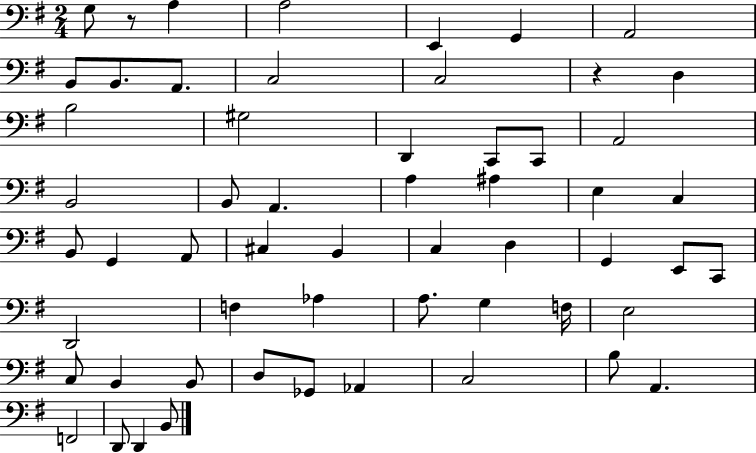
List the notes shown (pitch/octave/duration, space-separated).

G3/e R/e A3/q A3/h E2/q G2/q A2/h B2/e B2/e. A2/e. C3/h C3/h R/q D3/q B3/h G#3/h D2/q C2/e C2/e A2/h B2/h B2/e A2/q. A3/q A#3/q E3/q C3/q B2/e G2/q A2/e C#3/q B2/q C3/q D3/q G2/q E2/e C2/e D2/h F3/q Ab3/q A3/e. G3/q F3/s E3/h C3/e B2/q B2/e D3/e Gb2/e Ab2/q C3/h B3/e A2/q. F2/h D2/e D2/q B2/e